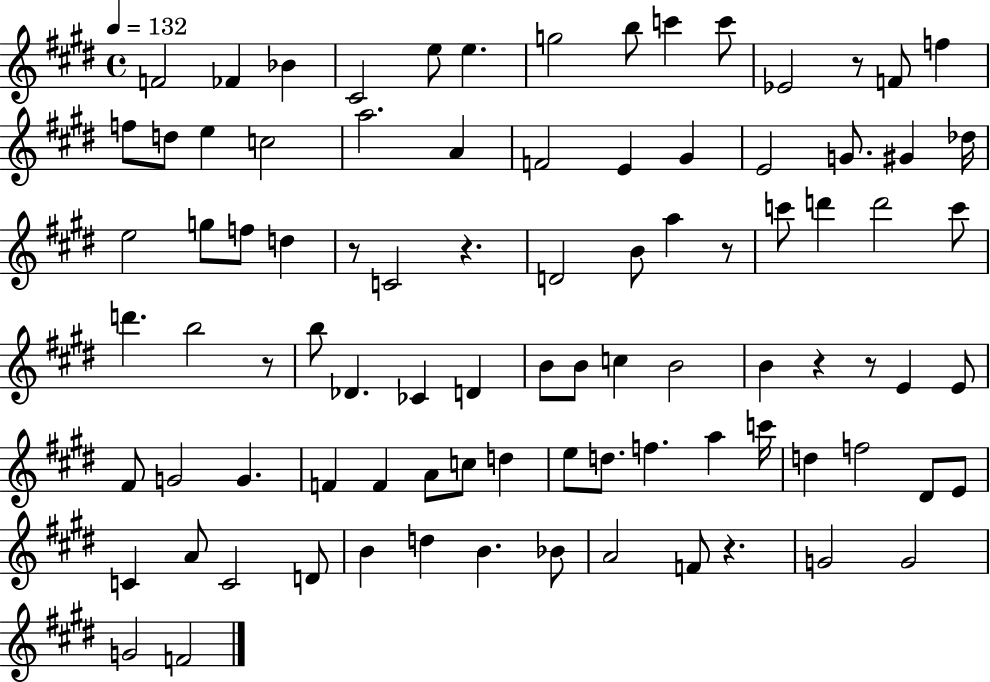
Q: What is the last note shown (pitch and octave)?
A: F4